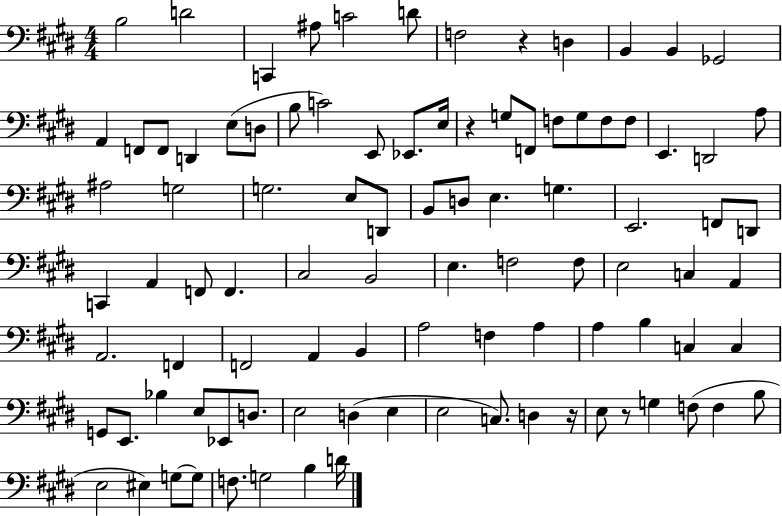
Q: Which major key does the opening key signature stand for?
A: E major